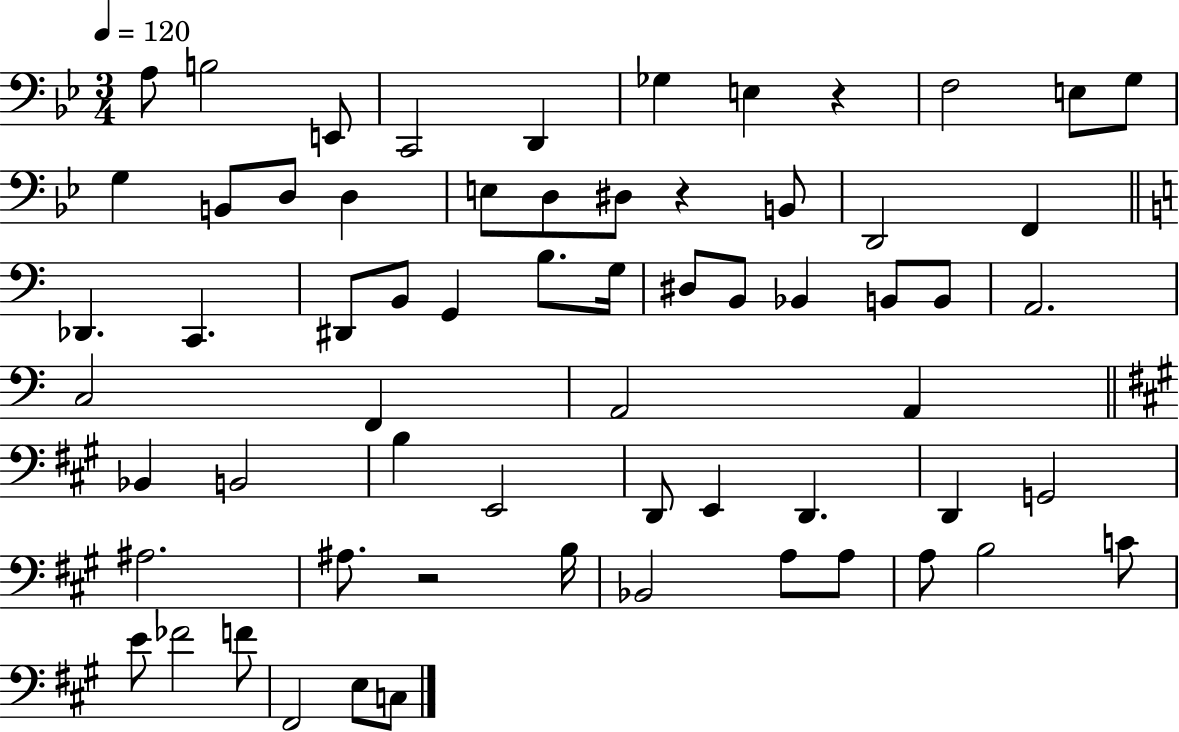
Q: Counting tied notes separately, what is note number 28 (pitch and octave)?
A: D#3